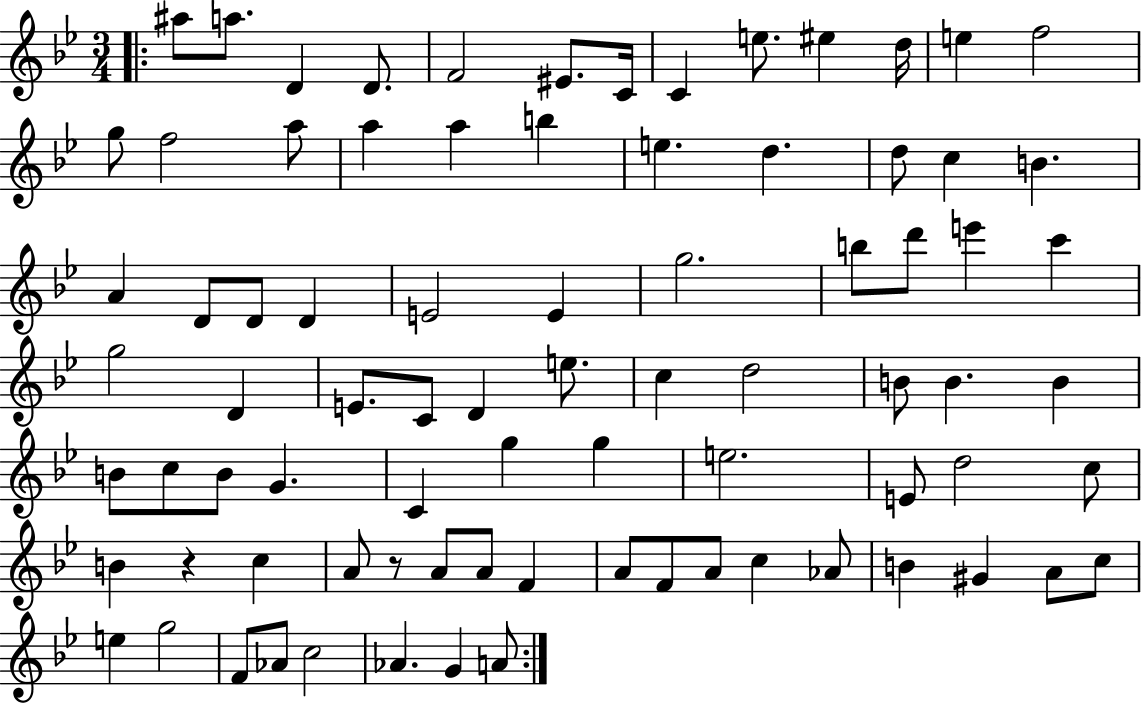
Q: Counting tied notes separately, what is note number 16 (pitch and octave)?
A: A5